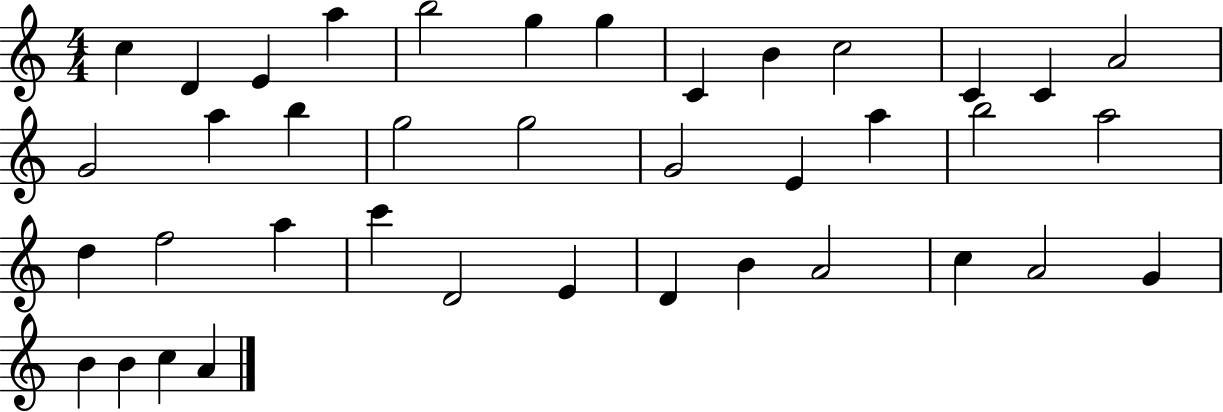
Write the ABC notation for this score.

X:1
T:
M:4/4
L:1/8
K:C
c2 D2 E2 a2 | b4 g2 g2 | C2 B2 c4 | C2 C2 A4 |
G4 a2 b2 | g4 g4 | G4 E2 a2 | b4 a4 |
d2 f4 a2 | c'2 D4 E2 | D2 B2 A4 | c2 A4 G2 |
B2 B2 c2 A2 |]